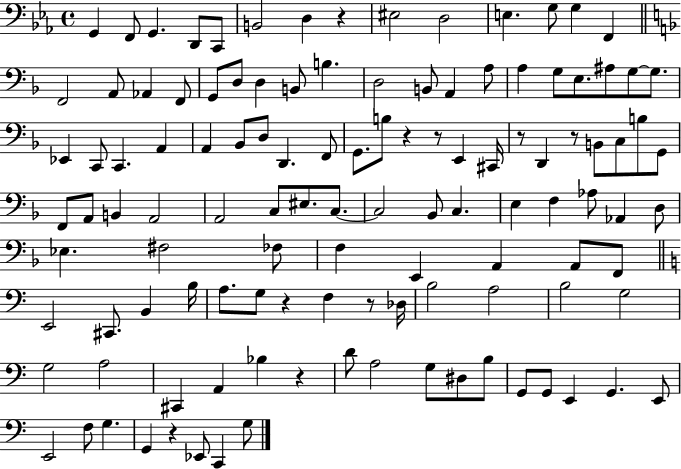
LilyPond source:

{
  \clef bass
  \time 4/4
  \defaultTimeSignature
  \key ees \major
  g,4 f,8 g,4. d,8 c,8 | b,2 d4 r4 | eis2 d2 | e4. g8 g4 f,4 | \break \bar "||" \break \key f \major f,2 a,8 aes,4 f,8 | g,8 d8 d4 b,8 b4. | d2 b,8 a,4 a8 | a4 g8 e8. ais8 g8~ g8. | \break ees,4 c,8 c,4. a,4 | a,4 bes,8 d8 d,4. f,8 | g,8. b8 r4 r8 e,4 cis,16 | r8 d,4 r8 b,8 c8 b8 g,8 | \break f,8 a,8 b,4 a,2 | a,2 c8 eis8. c8.~ | c2 bes,8 c4. | e4 f4 aes8 aes,4 d8 | \break ees4. fis2 fes8 | f4 e,4 a,4 a,8 f,8 | \bar "||" \break \key a \minor e,2 cis,8. b,4 b16 | a8. g8 r4 f4 r8 des16 | b2 a2 | b2 g2 | \break g2 a2 | cis,4 a,4 bes4 r4 | d'8 a2 g8 dis8 b8 | g,8 g,8 e,4 g,4. e,8 | \break e,2 f8 g4. | g,4 r4 ees,8 c,4 g8 | \bar "|."
}